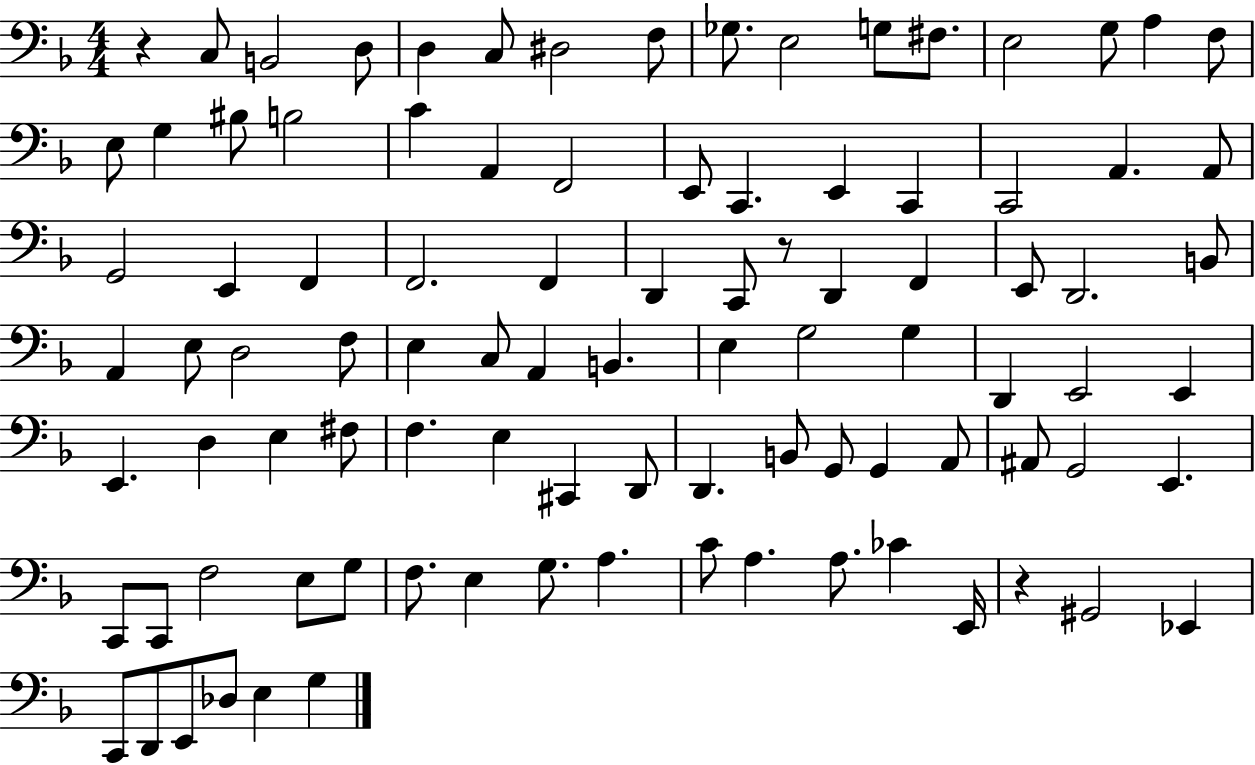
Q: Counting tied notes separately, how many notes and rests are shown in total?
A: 96